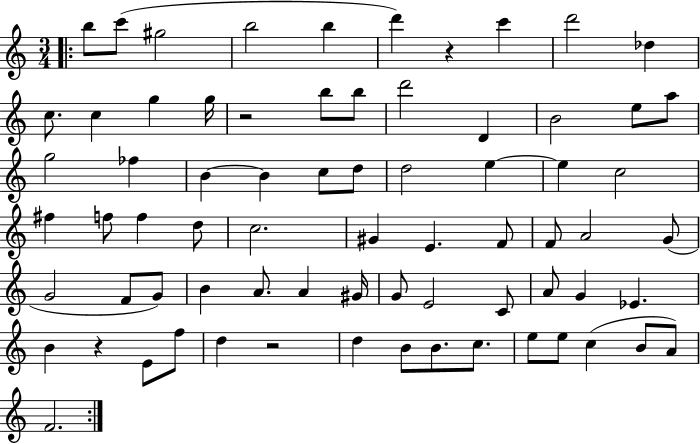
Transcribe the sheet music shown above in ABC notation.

X:1
T:
M:3/4
L:1/8
K:C
|: b (c' ^g4 | b4 b2 | d'2) z2 c'2 | d'4 _d2 |
c3/2 c2 g2 g/2 | z4 b b | d'4 D2 | B4 e a |
g4 _f2 | B2- B2 c d | d4 e2- | e2 c4 |
^f2 =f =f2 d | c6 | ^G2 E3 F | F A4 (G |
G4 F G) | B2 A3/2 A2 ^G/2 | G E4 C | A G2 _E3 |
B2 z2 E f | d2 z4 | d2 B B3/2 c3/2 | e e (c2 B A) |
F6 :|